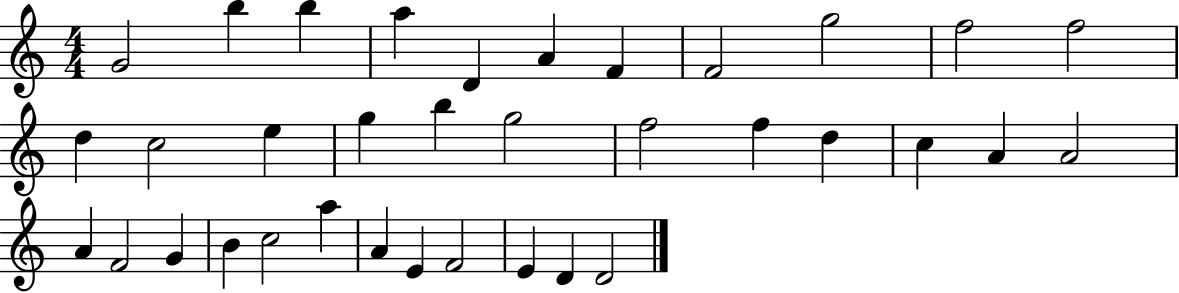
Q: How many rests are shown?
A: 0